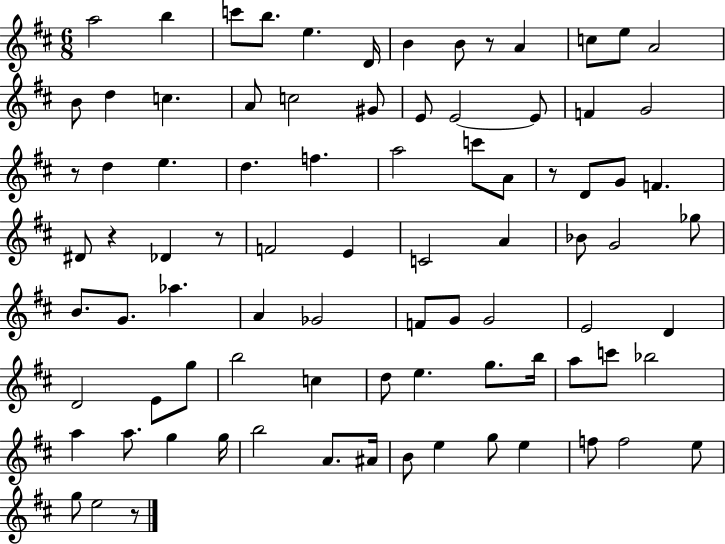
X:1
T:
M:6/8
L:1/8
K:D
a4 b2 | =c' b3/2 e3 D/2 | B2 B z A2 | =c e A4 |
B d2 =c3 | A =c4 ^G | E E4- E | =F2 G4 |
z d2 e3 | d3 =f3 | a4 =c' A | z D G =F3 |
^D z2 _D2 z | =F4 E2 | =C4 A2 | _B G4 _g |
B3/2 G3/2 _a3 | A2 _G4 | =F G G4 | E4 D2 |
D4 E g | b4 =c2 | d e3 g3/2 b/2 | a =c' _b4 |
a2 a3/2 g2 g/2 | b4 A3/2 ^A/2 | B e2 g e2 | =f =f4 e |
g e4 z |]